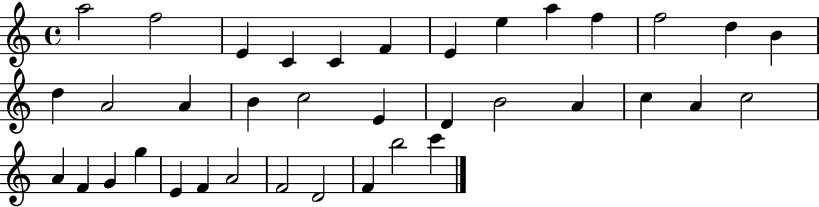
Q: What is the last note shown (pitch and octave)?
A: C6